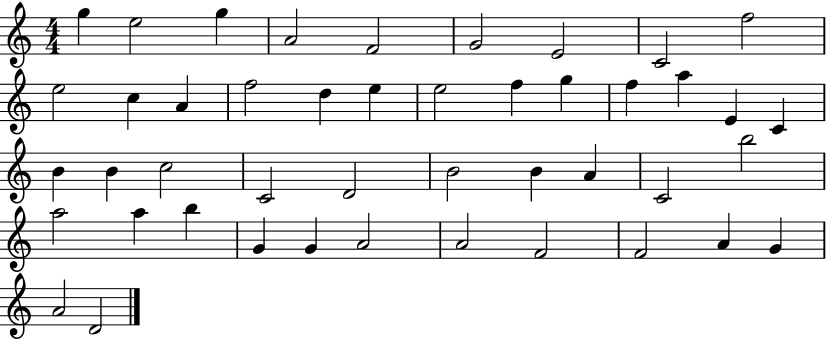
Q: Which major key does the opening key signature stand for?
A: C major